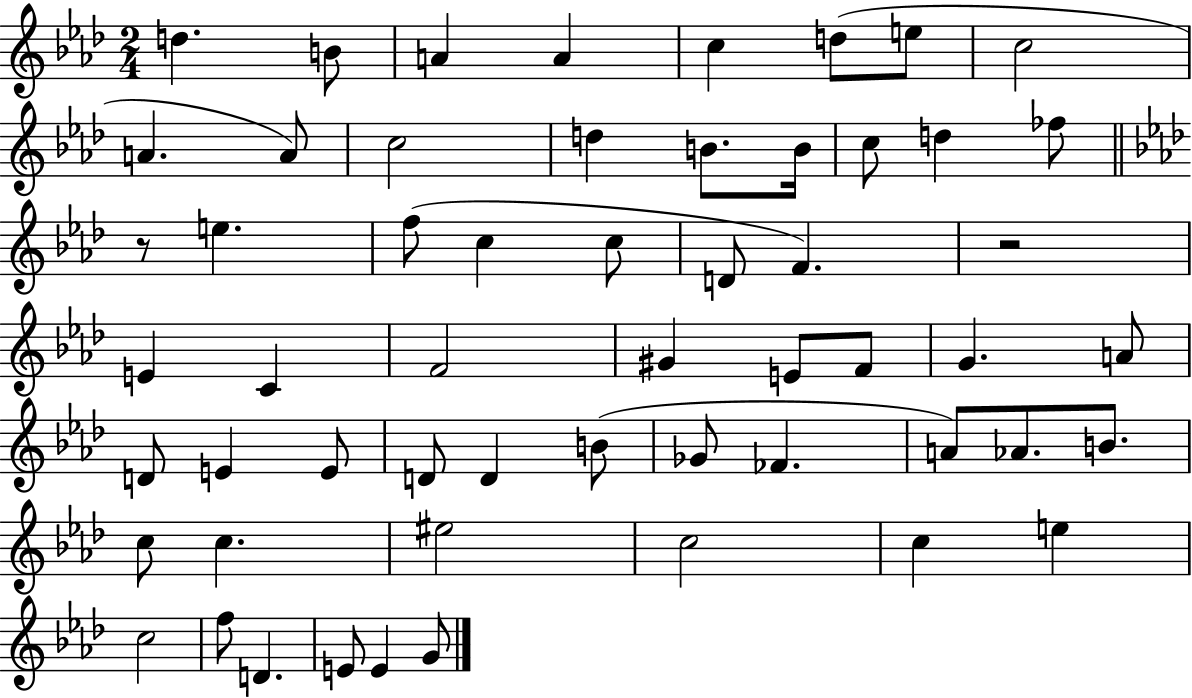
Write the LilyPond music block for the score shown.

{
  \clef treble
  \numericTimeSignature
  \time 2/4
  \key aes \major
  d''4. b'8 | a'4 a'4 | c''4 d''8( e''8 | c''2 | \break a'4. a'8) | c''2 | d''4 b'8. b'16 | c''8 d''4 fes''8 | \break \bar "||" \break \key aes \major r8 e''4. | f''8( c''4 c''8 | d'8 f'4.) | r2 | \break e'4 c'4 | f'2 | gis'4 e'8 f'8 | g'4. a'8 | \break d'8 e'4 e'8 | d'8 d'4 b'8( | ges'8 fes'4. | a'8) aes'8. b'8. | \break c''8 c''4. | eis''2 | c''2 | c''4 e''4 | \break c''2 | f''8 d'4. | e'8 e'4 g'8 | \bar "|."
}